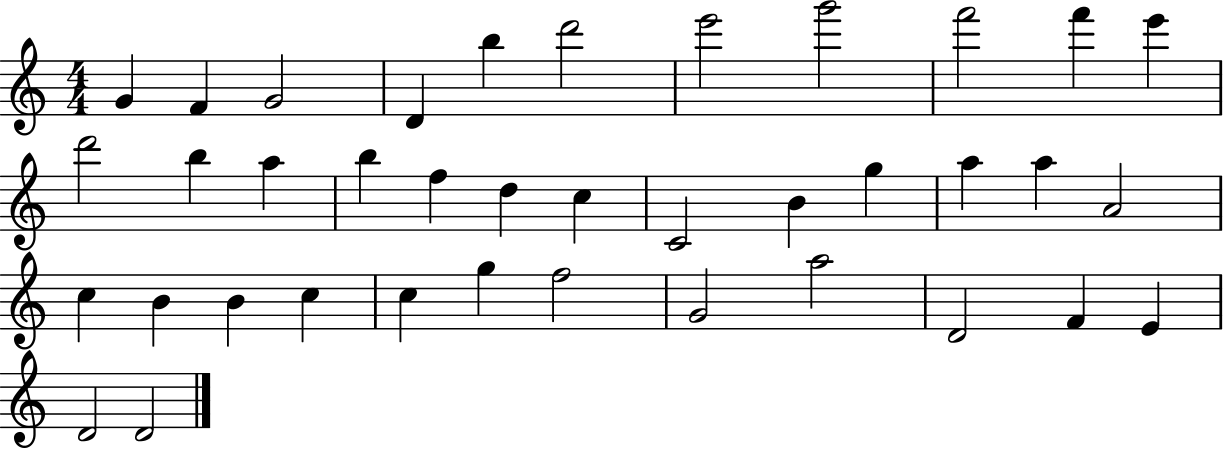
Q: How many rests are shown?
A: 0